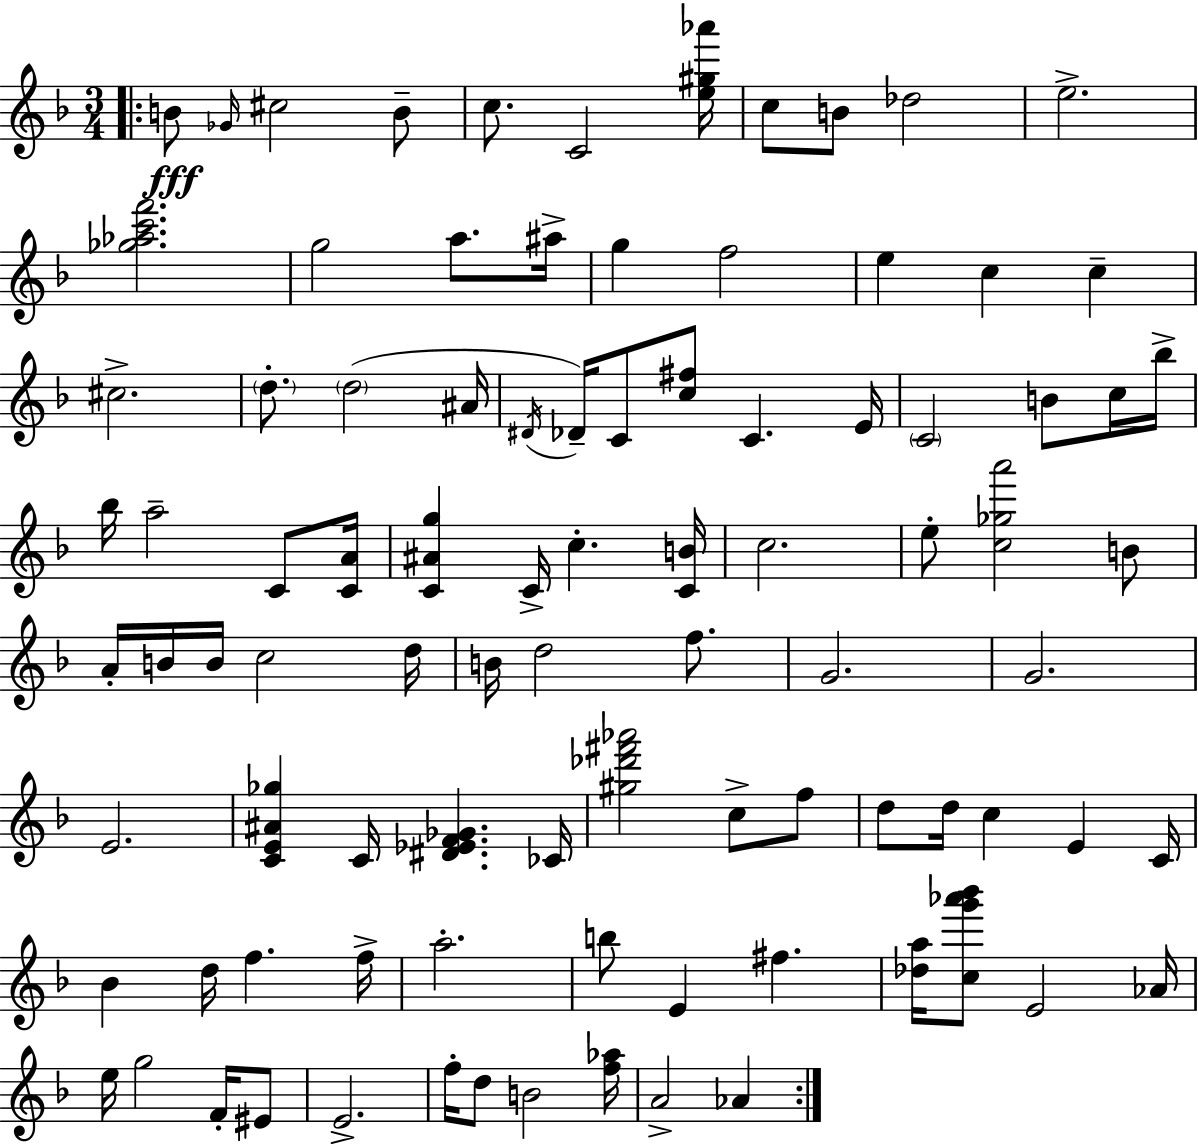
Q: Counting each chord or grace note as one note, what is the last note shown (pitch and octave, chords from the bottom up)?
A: Ab4